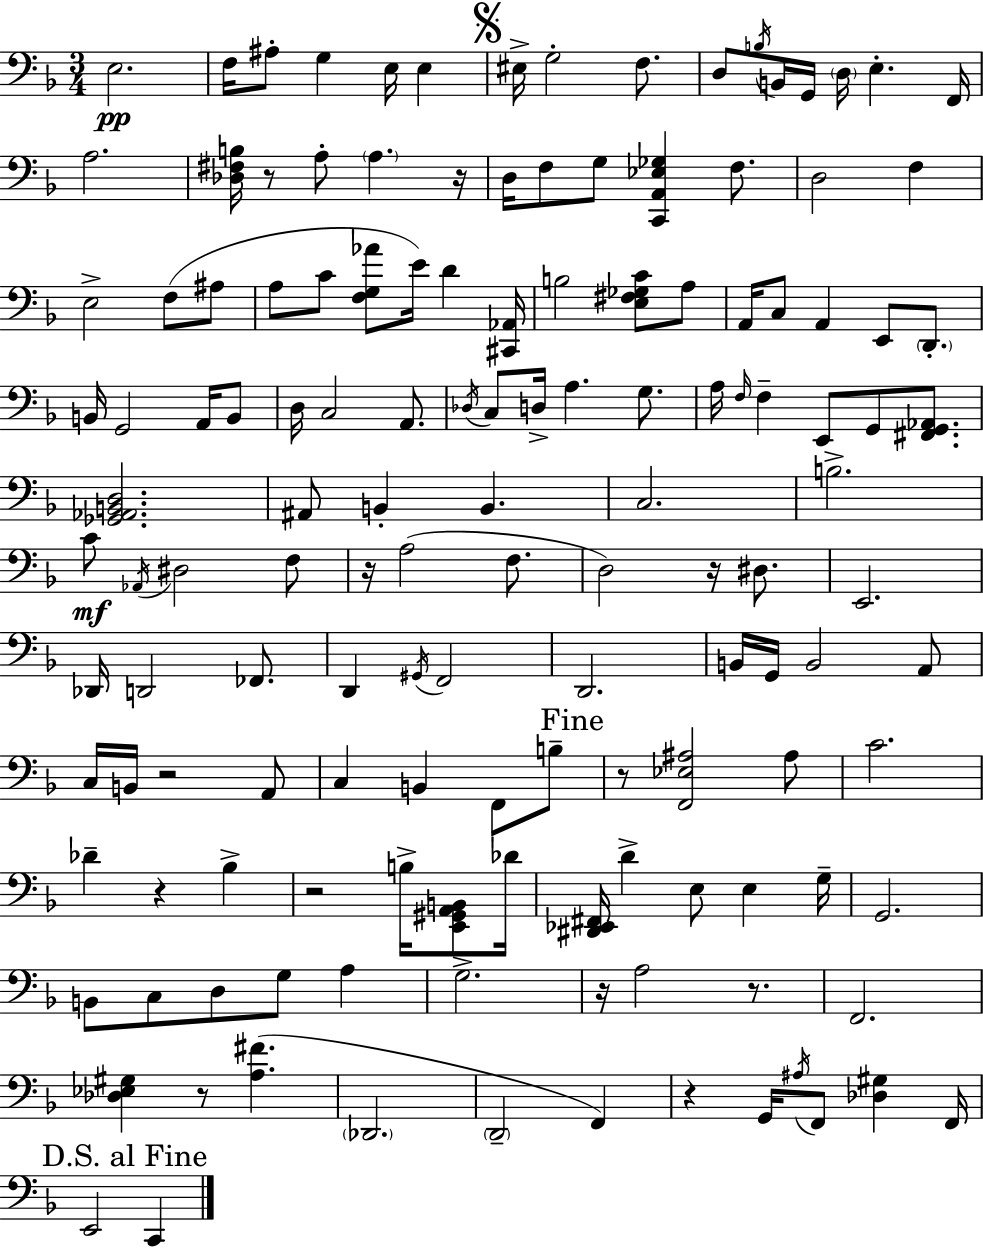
{
  \clef bass
  \numericTimeSignature
  \time 3/4
  \key d \minor
  e2.\pp | f16 ais8-. g4 e16 e4 | \mark \markup { \musicglyph "scripts.segno" } eis16-> g2-. f8. | d8 \acciaccatura { b16 } b,16 g,16 \parenthesize d16 e4.-. f,16 | \break a2. | <des fis b>16 r8 a8-. \parenthesize a4. r16 | d16 f8 g8 <c, a, ees ges>4 f8. | d2 f4 | \break e2-> f8( ais8 | a8 c'8 <f g aes'>8 e'16) d'4 <cis, aes,>16 | b2 <e fis ges c'>8 a8 | a,16 c8 a,4 e,8 \parenthesize d,8.-. | \break b,16 g,2 a,16 b,8 | d16 c2 a,8. | \acciaccatura { des16 } c8 d16-> a4. g8. | a16 \grace { f16 } f4-- e,8 g,8 <fis, g, aes,>8. | \break <ges, aes, b, d>2. | ais,8 b,4-. b,4. | c2. | b2.-> | \break c'8\mf \acciaccatura { aes,16 } dis2 f8 | r16 a2( f8. | d2) r16 dis8. | e,2. | \break des,16 d,2 fes,8. | d,4 \acciaccatura { gis,16 } f,2 | d,2. | b,16 g,16 b,2 a,8 | \break c16 b,16 r2 a,8 | c4 b,4 f,8 b8-- | \once \override Score.RehearsalMark.break-visibility = #begin-of-line-invisible \once \override Score.RehearsalMark.self-alignment-X = #RIGHT \mark "Fine" r8 <f, ees ais>2 ais8 | c'2. | \break des'4-- r4 bes4-> | r2 b16-> <e, gis, a, b,>8 des'16 | <dis, ees, fis,>16 d'4-> e8 e4 g16-- | g,2. | \break b,8 c8 d8 g8 a4 | g2.-> | r16 a2 r8. | f,2. | \break <des ees gis>4 r8 <a fis'>4.( | \parenthesize des,2. | \parenthesize d,2-- f,4) | r4 g,16 \acciaccatura { ais16 } f,8 <des gis>4 f,16 | \break e,2 c,4 | \once \override Score.RehearsalMark.break-visibility = #begin-of-line-invisible \once \override Score.RehearsalMark.self-alignment-X = #RIGHT \mark "D.S. al Fine" \bar "|."
}